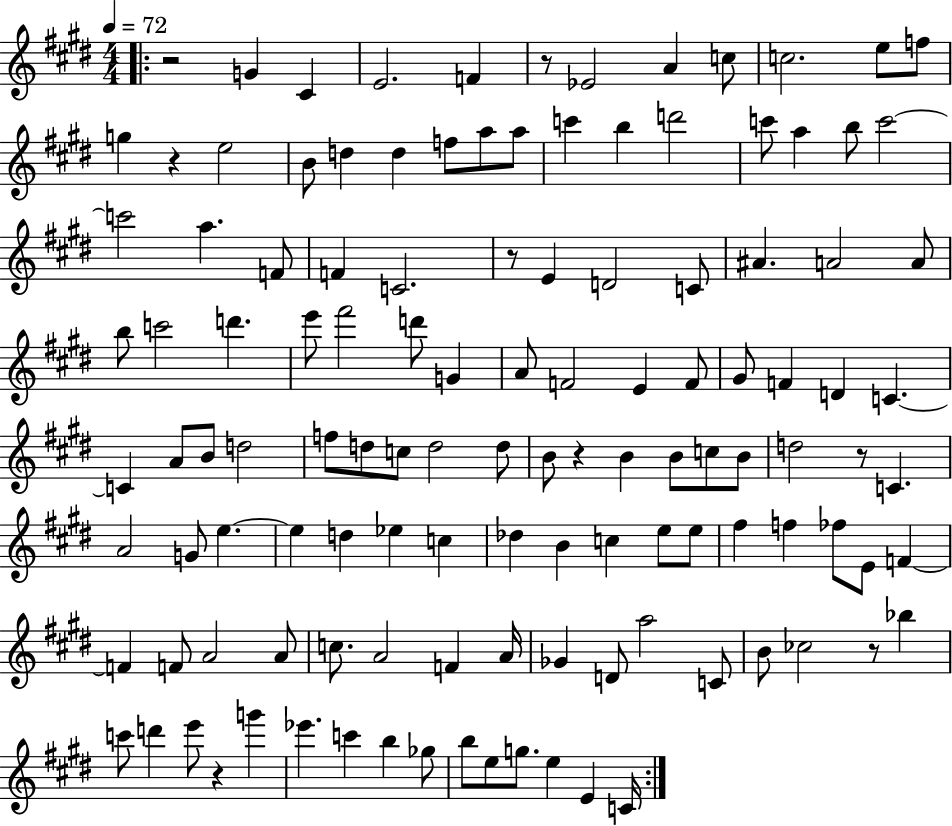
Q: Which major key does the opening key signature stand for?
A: E major